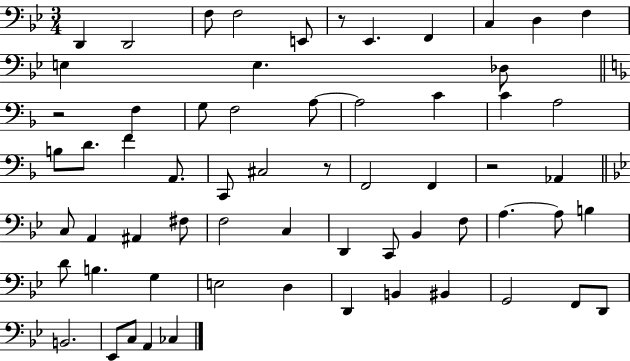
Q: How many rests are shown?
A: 4